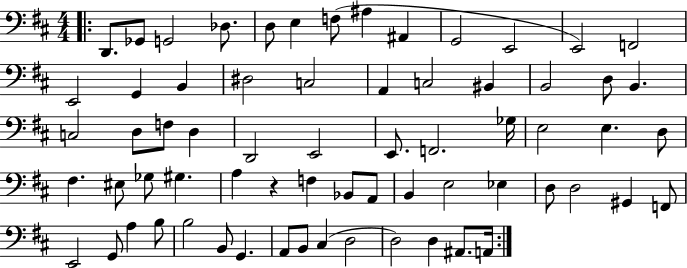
X:1
T:
M:4/4
L:1/8
K:D clef=bass
|: D,,3/2 _G,, =G,,4 _D,3/2 | D, E,2 (=F, ^A,2 ^A,,2 | G,,4 E,,4 | E,,4) =F,,4 |
E,,4 G,,2 B,,2 | ^D,4 =C,4 | A,,2 =C,4 ^B,,2 | B,,4 D, B,,3 |
=C,4 D, =F, D,2 | D,,4 E,,4 | E,,3/2 =F,,6 _G,/2 | E,4 E,3 D, |
F,3 ^E, _G, ^G,3 | A,2 z2 =F,2 _B,, A,, | B,,2 E,4 _E,2 | D, D,4 ^G,,2 =F,, |
E,,4 G,, A,2 B, | B,4 B,, G,,3 | A,, B,, (C,2 D,4 | D,4) D,2 ^A,,3/2 =A,,/2 :|